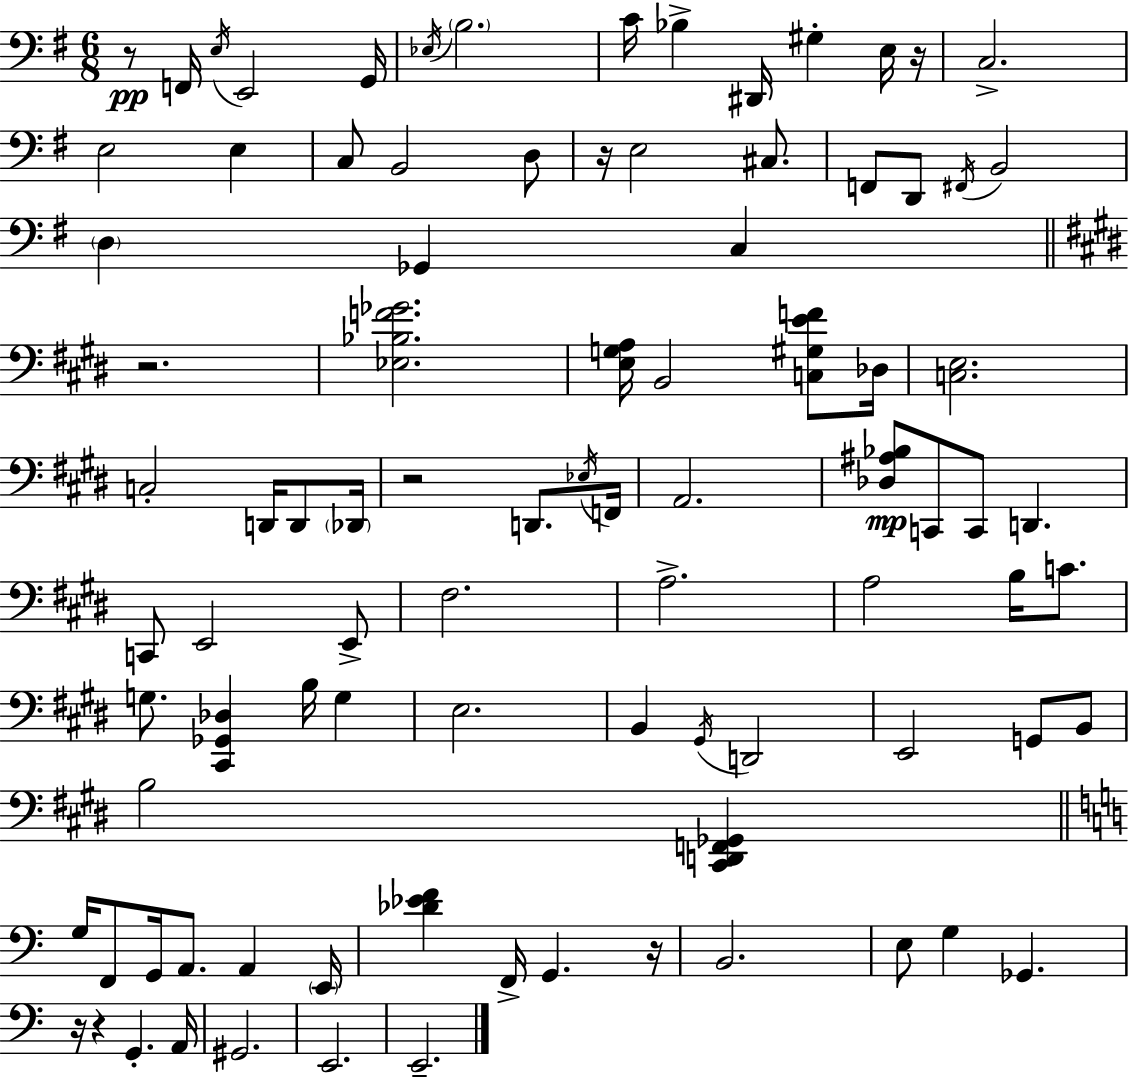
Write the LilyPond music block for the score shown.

{
  \clef bass
  \numericTimeSignature
  \time 6/8
  \key e \minor
  r8\pp f,16 \acciaccatura { e16 } e,2 g,16 | \acciaccatura { ees16 } \parenthesize b2. | c'16 bes4-> dis,16 gis4-. e16 r16 | c2.-> | \break e2 e4 | c8 b,2 d8 | r16 e2 cis8. | f,8 d,8 \acciaccatura { fis,16 } b,2 | \break \parenthesize d4 ges,4 c4 | \bar "||" \break \key e \major r2. | <ees bes f' ges'>2. | <e g a>16 b,2 <c gis e' f'>8 des16 | <c e>2. | \break c2-. d,16 d,8 \parenthesize des,16 | r2 d,8. \acciaccatura { ees16 } f,16 | a,2. | <des ais bes>8\mp c,8 c,8 d,4. | \break c,8 e,2 e,8-> | fis2. | a2.-> | a2 b16 c'8. | \break g8. <cis, ges, des>4 b16 g4 | e2. | b,4 \acciaccatura { gis,16 } d,2 | e,2 g,8 b,8 | \break b2 <cis, d, f, ges,>4 | \bar "||" \break \key c \major g16 f,8 g,16 a,8. a,4 \parenthesize e,16 | <des' ees' f'>4 f,16-> g,4. r16 | b,2. | e8 g4 ges,4. | \break r16 r4 g,4.-. a,16 | gis,2. | e,2. | e,2.-- | \break \bar "|."
}